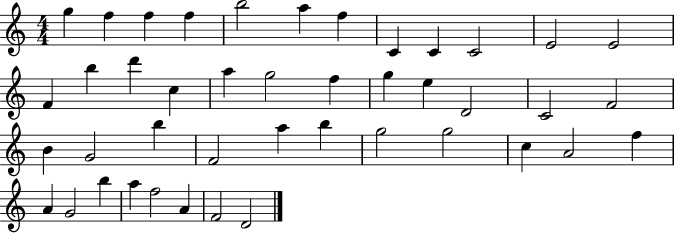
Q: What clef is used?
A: treble